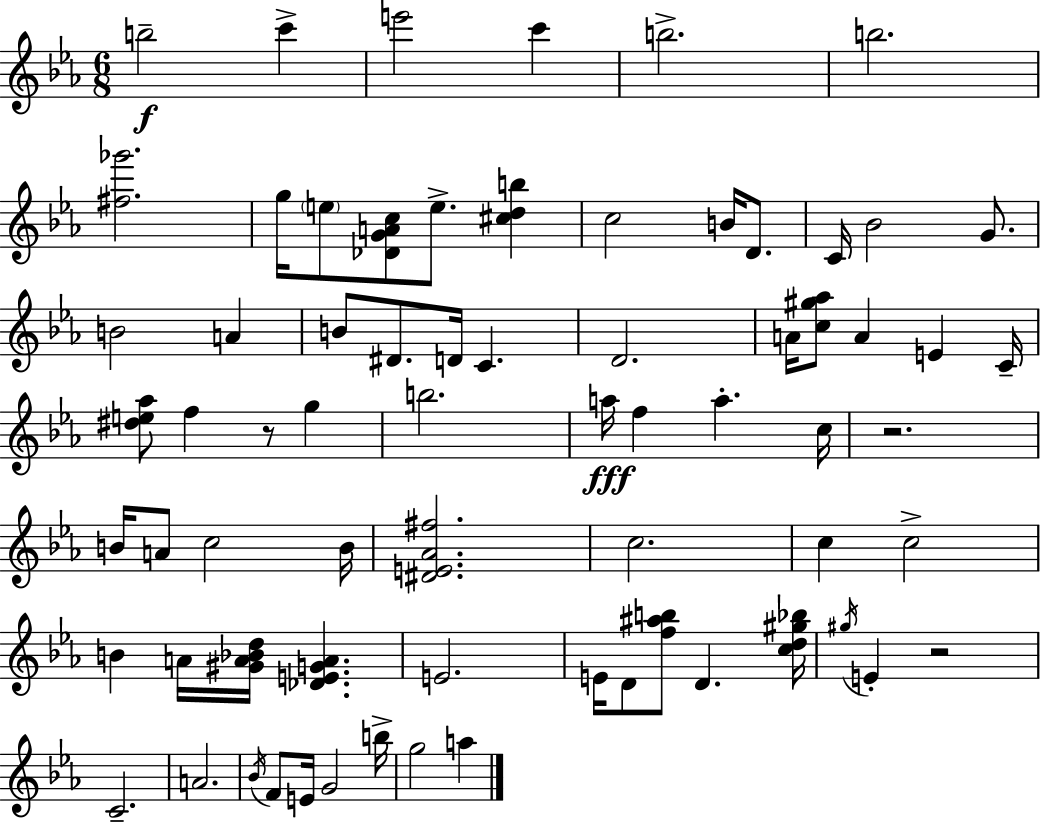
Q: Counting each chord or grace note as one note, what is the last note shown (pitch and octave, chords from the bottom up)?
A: A5